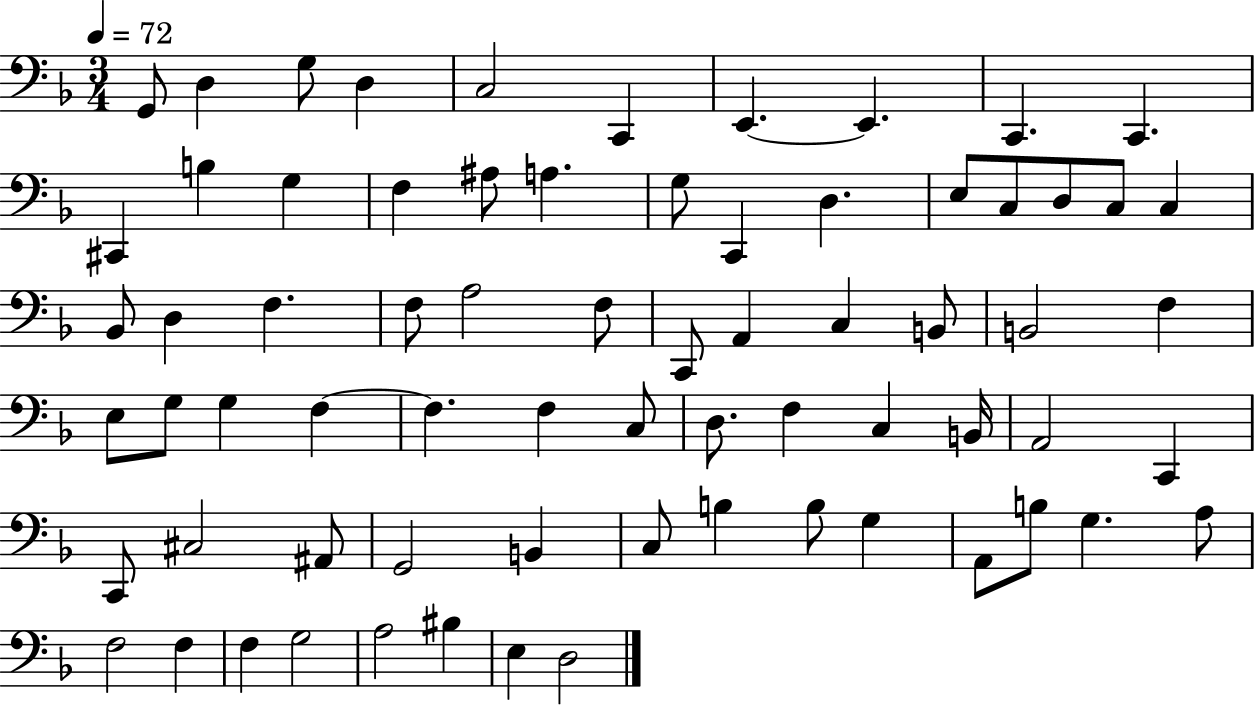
G2/e D3/q G3/e D3/q C3/h C2/q E2/q. E2/q. C2/q. C2/q. C#2/q B3/q G3/q F3/q A#3/e A3/q. G3/e C2/q D3/q. E3/e C3/e D3/e C3/e C3/q Bb2/e D3/q F3/q. F3/e A3/h F3/e C2/e A2/q C3/q B2/e B2/h F3/q E3/e G3/e G3/q F3/q F3/q. F3/q C3/e D3/e. F3/q C3/q B2/s A2/h C2/q C2/e C#3/h A#2/e G2/h B2/q C3/e B3/q B3/e G3/q A2/e B3/e G3/q. A3/e F3/h F3/q F3/q G3/h A3/h B#3/q E3/q D3/h